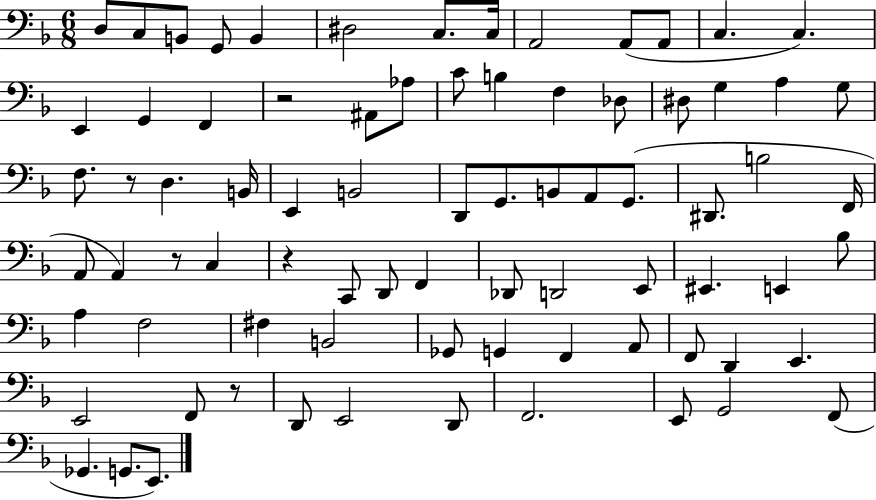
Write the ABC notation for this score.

X:1
T:
M:6/8
L:1/8
K:F clef=bass
D, C, =B,, G,, =B,,2 | ^D,4 C,3/2 C,/2 | A,,4 (A,, A,, | C,3 C,3) |
E,,2 G,,2 F,,2 | z4 ^A,, _A, | C =B,2 F,2 _D, | ^D, G,2 A,2 G, |
F,3/2 z D,3 =B,,/2 | E,,2 =B,,4 | D,, G,,3/2 =B,, A,, (G,,3/2 | ^D,,3/2 =B,4 F,,/2 |
A,, A,,2) z C,2 | z2 C,, D,, F,,2 | _D,, =D,,4 E,, | ^E,,3 =E,,2 B, |
A,2 F,4 | ^F,2 =B,,4 | _G,, =G,,2 F,,2 A,, | F,, D,,2 E,,3 |
E,,4 F,, z | D,, E,,4 D,, | F,,6 | E,, G,,4 (F,, |
_G,,3 =G,,3/2 E,,3/2) |]